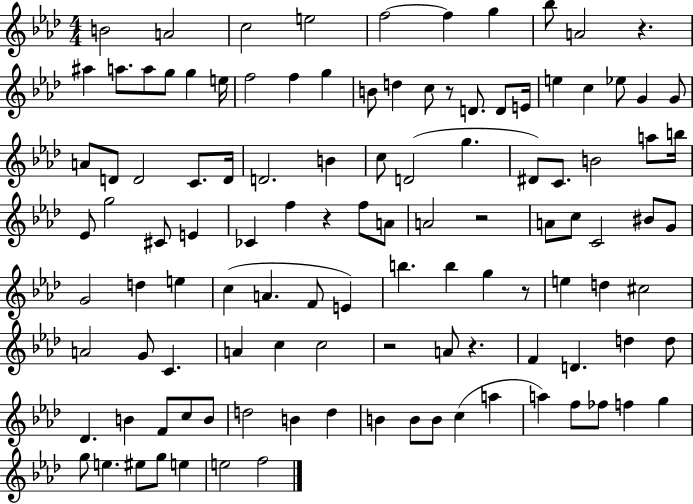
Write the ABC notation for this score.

X:1
T:
M:4/4
L:1/8
K:Ab
=B4 =A4 | c4 =e4 | f4- f2 g2 | b =A4 z3 |
^a2 =a3/2 =a g g2 =e/2 | f4 f2 g2 | =B =d2 c z =D3/2 =D =E/2 | =e2 c2 _e G2 G |
=A =D =D4 C3/2 =D/2 | =D6 =B2 | c (=D4 g3 | ^D) C3/2 =B4 =a =b/2 |
E g4 ^C =E2 | _C2 f2 z2 f =A | =A4 z4 | =A c C4 ^B G |
G4 =d2 =e2 | (c2 =A3 F =E2) | =b3 =b2 g2 z | =e2 =d2 ^c4 |
=A4 G C3 | =A2 c2 c4 | z4 =A z3 | F2 =D3 =d2 =d |
D3 =B2 F c =B | =d4 =B2 =d2 | =B2 =B =B (c2 =a2 | =a2) f _f =f2 g2 |
g =e3 ^e g =e2 | =e4 f4 |]